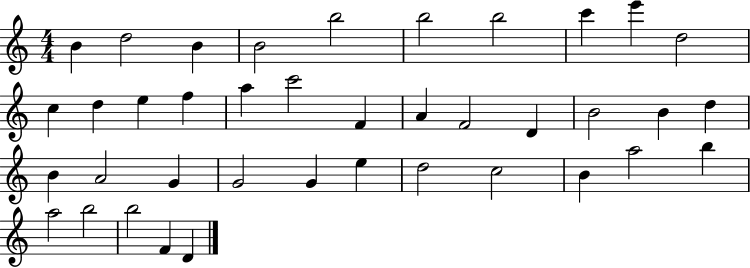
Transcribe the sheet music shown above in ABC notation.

X:1
T:
M:4/4
L:1/8
K:C
B2 d4 B2 | B4 b4 | b4 b4 | c'2 e'2 d4 |
c2 d2 e2 f2 | a2 c'4 F2 | A2 F4 D2 | B4 B2 d2 |
B2 A4 G2 | G4 G2 e2 | d4 c4 | B2 a4 b2 |
a4 b4 | b4 F2 D2 |]